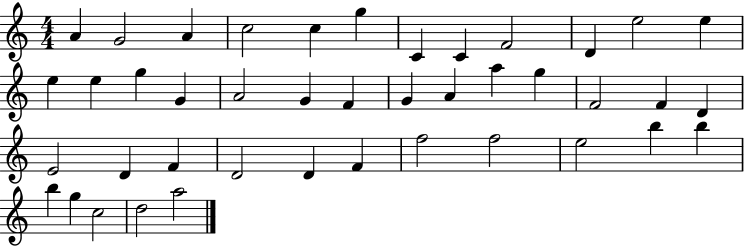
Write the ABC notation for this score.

X:1
T:
M:4/4
L:1/8
K:C
A2 G4 A2 | c4 c2 g2 | C2 C2 F4 | D2 e4 e2 |
e2 e2 g2 G2 | A4 G2 F2 | G2 A2 a2 g2 | F4 F2 D2 |
E4 D2 F2 | D4 D2 F2 | f4 f4 | e4 b2 b2 |
b2 g2 c4 | d4 a4 |]